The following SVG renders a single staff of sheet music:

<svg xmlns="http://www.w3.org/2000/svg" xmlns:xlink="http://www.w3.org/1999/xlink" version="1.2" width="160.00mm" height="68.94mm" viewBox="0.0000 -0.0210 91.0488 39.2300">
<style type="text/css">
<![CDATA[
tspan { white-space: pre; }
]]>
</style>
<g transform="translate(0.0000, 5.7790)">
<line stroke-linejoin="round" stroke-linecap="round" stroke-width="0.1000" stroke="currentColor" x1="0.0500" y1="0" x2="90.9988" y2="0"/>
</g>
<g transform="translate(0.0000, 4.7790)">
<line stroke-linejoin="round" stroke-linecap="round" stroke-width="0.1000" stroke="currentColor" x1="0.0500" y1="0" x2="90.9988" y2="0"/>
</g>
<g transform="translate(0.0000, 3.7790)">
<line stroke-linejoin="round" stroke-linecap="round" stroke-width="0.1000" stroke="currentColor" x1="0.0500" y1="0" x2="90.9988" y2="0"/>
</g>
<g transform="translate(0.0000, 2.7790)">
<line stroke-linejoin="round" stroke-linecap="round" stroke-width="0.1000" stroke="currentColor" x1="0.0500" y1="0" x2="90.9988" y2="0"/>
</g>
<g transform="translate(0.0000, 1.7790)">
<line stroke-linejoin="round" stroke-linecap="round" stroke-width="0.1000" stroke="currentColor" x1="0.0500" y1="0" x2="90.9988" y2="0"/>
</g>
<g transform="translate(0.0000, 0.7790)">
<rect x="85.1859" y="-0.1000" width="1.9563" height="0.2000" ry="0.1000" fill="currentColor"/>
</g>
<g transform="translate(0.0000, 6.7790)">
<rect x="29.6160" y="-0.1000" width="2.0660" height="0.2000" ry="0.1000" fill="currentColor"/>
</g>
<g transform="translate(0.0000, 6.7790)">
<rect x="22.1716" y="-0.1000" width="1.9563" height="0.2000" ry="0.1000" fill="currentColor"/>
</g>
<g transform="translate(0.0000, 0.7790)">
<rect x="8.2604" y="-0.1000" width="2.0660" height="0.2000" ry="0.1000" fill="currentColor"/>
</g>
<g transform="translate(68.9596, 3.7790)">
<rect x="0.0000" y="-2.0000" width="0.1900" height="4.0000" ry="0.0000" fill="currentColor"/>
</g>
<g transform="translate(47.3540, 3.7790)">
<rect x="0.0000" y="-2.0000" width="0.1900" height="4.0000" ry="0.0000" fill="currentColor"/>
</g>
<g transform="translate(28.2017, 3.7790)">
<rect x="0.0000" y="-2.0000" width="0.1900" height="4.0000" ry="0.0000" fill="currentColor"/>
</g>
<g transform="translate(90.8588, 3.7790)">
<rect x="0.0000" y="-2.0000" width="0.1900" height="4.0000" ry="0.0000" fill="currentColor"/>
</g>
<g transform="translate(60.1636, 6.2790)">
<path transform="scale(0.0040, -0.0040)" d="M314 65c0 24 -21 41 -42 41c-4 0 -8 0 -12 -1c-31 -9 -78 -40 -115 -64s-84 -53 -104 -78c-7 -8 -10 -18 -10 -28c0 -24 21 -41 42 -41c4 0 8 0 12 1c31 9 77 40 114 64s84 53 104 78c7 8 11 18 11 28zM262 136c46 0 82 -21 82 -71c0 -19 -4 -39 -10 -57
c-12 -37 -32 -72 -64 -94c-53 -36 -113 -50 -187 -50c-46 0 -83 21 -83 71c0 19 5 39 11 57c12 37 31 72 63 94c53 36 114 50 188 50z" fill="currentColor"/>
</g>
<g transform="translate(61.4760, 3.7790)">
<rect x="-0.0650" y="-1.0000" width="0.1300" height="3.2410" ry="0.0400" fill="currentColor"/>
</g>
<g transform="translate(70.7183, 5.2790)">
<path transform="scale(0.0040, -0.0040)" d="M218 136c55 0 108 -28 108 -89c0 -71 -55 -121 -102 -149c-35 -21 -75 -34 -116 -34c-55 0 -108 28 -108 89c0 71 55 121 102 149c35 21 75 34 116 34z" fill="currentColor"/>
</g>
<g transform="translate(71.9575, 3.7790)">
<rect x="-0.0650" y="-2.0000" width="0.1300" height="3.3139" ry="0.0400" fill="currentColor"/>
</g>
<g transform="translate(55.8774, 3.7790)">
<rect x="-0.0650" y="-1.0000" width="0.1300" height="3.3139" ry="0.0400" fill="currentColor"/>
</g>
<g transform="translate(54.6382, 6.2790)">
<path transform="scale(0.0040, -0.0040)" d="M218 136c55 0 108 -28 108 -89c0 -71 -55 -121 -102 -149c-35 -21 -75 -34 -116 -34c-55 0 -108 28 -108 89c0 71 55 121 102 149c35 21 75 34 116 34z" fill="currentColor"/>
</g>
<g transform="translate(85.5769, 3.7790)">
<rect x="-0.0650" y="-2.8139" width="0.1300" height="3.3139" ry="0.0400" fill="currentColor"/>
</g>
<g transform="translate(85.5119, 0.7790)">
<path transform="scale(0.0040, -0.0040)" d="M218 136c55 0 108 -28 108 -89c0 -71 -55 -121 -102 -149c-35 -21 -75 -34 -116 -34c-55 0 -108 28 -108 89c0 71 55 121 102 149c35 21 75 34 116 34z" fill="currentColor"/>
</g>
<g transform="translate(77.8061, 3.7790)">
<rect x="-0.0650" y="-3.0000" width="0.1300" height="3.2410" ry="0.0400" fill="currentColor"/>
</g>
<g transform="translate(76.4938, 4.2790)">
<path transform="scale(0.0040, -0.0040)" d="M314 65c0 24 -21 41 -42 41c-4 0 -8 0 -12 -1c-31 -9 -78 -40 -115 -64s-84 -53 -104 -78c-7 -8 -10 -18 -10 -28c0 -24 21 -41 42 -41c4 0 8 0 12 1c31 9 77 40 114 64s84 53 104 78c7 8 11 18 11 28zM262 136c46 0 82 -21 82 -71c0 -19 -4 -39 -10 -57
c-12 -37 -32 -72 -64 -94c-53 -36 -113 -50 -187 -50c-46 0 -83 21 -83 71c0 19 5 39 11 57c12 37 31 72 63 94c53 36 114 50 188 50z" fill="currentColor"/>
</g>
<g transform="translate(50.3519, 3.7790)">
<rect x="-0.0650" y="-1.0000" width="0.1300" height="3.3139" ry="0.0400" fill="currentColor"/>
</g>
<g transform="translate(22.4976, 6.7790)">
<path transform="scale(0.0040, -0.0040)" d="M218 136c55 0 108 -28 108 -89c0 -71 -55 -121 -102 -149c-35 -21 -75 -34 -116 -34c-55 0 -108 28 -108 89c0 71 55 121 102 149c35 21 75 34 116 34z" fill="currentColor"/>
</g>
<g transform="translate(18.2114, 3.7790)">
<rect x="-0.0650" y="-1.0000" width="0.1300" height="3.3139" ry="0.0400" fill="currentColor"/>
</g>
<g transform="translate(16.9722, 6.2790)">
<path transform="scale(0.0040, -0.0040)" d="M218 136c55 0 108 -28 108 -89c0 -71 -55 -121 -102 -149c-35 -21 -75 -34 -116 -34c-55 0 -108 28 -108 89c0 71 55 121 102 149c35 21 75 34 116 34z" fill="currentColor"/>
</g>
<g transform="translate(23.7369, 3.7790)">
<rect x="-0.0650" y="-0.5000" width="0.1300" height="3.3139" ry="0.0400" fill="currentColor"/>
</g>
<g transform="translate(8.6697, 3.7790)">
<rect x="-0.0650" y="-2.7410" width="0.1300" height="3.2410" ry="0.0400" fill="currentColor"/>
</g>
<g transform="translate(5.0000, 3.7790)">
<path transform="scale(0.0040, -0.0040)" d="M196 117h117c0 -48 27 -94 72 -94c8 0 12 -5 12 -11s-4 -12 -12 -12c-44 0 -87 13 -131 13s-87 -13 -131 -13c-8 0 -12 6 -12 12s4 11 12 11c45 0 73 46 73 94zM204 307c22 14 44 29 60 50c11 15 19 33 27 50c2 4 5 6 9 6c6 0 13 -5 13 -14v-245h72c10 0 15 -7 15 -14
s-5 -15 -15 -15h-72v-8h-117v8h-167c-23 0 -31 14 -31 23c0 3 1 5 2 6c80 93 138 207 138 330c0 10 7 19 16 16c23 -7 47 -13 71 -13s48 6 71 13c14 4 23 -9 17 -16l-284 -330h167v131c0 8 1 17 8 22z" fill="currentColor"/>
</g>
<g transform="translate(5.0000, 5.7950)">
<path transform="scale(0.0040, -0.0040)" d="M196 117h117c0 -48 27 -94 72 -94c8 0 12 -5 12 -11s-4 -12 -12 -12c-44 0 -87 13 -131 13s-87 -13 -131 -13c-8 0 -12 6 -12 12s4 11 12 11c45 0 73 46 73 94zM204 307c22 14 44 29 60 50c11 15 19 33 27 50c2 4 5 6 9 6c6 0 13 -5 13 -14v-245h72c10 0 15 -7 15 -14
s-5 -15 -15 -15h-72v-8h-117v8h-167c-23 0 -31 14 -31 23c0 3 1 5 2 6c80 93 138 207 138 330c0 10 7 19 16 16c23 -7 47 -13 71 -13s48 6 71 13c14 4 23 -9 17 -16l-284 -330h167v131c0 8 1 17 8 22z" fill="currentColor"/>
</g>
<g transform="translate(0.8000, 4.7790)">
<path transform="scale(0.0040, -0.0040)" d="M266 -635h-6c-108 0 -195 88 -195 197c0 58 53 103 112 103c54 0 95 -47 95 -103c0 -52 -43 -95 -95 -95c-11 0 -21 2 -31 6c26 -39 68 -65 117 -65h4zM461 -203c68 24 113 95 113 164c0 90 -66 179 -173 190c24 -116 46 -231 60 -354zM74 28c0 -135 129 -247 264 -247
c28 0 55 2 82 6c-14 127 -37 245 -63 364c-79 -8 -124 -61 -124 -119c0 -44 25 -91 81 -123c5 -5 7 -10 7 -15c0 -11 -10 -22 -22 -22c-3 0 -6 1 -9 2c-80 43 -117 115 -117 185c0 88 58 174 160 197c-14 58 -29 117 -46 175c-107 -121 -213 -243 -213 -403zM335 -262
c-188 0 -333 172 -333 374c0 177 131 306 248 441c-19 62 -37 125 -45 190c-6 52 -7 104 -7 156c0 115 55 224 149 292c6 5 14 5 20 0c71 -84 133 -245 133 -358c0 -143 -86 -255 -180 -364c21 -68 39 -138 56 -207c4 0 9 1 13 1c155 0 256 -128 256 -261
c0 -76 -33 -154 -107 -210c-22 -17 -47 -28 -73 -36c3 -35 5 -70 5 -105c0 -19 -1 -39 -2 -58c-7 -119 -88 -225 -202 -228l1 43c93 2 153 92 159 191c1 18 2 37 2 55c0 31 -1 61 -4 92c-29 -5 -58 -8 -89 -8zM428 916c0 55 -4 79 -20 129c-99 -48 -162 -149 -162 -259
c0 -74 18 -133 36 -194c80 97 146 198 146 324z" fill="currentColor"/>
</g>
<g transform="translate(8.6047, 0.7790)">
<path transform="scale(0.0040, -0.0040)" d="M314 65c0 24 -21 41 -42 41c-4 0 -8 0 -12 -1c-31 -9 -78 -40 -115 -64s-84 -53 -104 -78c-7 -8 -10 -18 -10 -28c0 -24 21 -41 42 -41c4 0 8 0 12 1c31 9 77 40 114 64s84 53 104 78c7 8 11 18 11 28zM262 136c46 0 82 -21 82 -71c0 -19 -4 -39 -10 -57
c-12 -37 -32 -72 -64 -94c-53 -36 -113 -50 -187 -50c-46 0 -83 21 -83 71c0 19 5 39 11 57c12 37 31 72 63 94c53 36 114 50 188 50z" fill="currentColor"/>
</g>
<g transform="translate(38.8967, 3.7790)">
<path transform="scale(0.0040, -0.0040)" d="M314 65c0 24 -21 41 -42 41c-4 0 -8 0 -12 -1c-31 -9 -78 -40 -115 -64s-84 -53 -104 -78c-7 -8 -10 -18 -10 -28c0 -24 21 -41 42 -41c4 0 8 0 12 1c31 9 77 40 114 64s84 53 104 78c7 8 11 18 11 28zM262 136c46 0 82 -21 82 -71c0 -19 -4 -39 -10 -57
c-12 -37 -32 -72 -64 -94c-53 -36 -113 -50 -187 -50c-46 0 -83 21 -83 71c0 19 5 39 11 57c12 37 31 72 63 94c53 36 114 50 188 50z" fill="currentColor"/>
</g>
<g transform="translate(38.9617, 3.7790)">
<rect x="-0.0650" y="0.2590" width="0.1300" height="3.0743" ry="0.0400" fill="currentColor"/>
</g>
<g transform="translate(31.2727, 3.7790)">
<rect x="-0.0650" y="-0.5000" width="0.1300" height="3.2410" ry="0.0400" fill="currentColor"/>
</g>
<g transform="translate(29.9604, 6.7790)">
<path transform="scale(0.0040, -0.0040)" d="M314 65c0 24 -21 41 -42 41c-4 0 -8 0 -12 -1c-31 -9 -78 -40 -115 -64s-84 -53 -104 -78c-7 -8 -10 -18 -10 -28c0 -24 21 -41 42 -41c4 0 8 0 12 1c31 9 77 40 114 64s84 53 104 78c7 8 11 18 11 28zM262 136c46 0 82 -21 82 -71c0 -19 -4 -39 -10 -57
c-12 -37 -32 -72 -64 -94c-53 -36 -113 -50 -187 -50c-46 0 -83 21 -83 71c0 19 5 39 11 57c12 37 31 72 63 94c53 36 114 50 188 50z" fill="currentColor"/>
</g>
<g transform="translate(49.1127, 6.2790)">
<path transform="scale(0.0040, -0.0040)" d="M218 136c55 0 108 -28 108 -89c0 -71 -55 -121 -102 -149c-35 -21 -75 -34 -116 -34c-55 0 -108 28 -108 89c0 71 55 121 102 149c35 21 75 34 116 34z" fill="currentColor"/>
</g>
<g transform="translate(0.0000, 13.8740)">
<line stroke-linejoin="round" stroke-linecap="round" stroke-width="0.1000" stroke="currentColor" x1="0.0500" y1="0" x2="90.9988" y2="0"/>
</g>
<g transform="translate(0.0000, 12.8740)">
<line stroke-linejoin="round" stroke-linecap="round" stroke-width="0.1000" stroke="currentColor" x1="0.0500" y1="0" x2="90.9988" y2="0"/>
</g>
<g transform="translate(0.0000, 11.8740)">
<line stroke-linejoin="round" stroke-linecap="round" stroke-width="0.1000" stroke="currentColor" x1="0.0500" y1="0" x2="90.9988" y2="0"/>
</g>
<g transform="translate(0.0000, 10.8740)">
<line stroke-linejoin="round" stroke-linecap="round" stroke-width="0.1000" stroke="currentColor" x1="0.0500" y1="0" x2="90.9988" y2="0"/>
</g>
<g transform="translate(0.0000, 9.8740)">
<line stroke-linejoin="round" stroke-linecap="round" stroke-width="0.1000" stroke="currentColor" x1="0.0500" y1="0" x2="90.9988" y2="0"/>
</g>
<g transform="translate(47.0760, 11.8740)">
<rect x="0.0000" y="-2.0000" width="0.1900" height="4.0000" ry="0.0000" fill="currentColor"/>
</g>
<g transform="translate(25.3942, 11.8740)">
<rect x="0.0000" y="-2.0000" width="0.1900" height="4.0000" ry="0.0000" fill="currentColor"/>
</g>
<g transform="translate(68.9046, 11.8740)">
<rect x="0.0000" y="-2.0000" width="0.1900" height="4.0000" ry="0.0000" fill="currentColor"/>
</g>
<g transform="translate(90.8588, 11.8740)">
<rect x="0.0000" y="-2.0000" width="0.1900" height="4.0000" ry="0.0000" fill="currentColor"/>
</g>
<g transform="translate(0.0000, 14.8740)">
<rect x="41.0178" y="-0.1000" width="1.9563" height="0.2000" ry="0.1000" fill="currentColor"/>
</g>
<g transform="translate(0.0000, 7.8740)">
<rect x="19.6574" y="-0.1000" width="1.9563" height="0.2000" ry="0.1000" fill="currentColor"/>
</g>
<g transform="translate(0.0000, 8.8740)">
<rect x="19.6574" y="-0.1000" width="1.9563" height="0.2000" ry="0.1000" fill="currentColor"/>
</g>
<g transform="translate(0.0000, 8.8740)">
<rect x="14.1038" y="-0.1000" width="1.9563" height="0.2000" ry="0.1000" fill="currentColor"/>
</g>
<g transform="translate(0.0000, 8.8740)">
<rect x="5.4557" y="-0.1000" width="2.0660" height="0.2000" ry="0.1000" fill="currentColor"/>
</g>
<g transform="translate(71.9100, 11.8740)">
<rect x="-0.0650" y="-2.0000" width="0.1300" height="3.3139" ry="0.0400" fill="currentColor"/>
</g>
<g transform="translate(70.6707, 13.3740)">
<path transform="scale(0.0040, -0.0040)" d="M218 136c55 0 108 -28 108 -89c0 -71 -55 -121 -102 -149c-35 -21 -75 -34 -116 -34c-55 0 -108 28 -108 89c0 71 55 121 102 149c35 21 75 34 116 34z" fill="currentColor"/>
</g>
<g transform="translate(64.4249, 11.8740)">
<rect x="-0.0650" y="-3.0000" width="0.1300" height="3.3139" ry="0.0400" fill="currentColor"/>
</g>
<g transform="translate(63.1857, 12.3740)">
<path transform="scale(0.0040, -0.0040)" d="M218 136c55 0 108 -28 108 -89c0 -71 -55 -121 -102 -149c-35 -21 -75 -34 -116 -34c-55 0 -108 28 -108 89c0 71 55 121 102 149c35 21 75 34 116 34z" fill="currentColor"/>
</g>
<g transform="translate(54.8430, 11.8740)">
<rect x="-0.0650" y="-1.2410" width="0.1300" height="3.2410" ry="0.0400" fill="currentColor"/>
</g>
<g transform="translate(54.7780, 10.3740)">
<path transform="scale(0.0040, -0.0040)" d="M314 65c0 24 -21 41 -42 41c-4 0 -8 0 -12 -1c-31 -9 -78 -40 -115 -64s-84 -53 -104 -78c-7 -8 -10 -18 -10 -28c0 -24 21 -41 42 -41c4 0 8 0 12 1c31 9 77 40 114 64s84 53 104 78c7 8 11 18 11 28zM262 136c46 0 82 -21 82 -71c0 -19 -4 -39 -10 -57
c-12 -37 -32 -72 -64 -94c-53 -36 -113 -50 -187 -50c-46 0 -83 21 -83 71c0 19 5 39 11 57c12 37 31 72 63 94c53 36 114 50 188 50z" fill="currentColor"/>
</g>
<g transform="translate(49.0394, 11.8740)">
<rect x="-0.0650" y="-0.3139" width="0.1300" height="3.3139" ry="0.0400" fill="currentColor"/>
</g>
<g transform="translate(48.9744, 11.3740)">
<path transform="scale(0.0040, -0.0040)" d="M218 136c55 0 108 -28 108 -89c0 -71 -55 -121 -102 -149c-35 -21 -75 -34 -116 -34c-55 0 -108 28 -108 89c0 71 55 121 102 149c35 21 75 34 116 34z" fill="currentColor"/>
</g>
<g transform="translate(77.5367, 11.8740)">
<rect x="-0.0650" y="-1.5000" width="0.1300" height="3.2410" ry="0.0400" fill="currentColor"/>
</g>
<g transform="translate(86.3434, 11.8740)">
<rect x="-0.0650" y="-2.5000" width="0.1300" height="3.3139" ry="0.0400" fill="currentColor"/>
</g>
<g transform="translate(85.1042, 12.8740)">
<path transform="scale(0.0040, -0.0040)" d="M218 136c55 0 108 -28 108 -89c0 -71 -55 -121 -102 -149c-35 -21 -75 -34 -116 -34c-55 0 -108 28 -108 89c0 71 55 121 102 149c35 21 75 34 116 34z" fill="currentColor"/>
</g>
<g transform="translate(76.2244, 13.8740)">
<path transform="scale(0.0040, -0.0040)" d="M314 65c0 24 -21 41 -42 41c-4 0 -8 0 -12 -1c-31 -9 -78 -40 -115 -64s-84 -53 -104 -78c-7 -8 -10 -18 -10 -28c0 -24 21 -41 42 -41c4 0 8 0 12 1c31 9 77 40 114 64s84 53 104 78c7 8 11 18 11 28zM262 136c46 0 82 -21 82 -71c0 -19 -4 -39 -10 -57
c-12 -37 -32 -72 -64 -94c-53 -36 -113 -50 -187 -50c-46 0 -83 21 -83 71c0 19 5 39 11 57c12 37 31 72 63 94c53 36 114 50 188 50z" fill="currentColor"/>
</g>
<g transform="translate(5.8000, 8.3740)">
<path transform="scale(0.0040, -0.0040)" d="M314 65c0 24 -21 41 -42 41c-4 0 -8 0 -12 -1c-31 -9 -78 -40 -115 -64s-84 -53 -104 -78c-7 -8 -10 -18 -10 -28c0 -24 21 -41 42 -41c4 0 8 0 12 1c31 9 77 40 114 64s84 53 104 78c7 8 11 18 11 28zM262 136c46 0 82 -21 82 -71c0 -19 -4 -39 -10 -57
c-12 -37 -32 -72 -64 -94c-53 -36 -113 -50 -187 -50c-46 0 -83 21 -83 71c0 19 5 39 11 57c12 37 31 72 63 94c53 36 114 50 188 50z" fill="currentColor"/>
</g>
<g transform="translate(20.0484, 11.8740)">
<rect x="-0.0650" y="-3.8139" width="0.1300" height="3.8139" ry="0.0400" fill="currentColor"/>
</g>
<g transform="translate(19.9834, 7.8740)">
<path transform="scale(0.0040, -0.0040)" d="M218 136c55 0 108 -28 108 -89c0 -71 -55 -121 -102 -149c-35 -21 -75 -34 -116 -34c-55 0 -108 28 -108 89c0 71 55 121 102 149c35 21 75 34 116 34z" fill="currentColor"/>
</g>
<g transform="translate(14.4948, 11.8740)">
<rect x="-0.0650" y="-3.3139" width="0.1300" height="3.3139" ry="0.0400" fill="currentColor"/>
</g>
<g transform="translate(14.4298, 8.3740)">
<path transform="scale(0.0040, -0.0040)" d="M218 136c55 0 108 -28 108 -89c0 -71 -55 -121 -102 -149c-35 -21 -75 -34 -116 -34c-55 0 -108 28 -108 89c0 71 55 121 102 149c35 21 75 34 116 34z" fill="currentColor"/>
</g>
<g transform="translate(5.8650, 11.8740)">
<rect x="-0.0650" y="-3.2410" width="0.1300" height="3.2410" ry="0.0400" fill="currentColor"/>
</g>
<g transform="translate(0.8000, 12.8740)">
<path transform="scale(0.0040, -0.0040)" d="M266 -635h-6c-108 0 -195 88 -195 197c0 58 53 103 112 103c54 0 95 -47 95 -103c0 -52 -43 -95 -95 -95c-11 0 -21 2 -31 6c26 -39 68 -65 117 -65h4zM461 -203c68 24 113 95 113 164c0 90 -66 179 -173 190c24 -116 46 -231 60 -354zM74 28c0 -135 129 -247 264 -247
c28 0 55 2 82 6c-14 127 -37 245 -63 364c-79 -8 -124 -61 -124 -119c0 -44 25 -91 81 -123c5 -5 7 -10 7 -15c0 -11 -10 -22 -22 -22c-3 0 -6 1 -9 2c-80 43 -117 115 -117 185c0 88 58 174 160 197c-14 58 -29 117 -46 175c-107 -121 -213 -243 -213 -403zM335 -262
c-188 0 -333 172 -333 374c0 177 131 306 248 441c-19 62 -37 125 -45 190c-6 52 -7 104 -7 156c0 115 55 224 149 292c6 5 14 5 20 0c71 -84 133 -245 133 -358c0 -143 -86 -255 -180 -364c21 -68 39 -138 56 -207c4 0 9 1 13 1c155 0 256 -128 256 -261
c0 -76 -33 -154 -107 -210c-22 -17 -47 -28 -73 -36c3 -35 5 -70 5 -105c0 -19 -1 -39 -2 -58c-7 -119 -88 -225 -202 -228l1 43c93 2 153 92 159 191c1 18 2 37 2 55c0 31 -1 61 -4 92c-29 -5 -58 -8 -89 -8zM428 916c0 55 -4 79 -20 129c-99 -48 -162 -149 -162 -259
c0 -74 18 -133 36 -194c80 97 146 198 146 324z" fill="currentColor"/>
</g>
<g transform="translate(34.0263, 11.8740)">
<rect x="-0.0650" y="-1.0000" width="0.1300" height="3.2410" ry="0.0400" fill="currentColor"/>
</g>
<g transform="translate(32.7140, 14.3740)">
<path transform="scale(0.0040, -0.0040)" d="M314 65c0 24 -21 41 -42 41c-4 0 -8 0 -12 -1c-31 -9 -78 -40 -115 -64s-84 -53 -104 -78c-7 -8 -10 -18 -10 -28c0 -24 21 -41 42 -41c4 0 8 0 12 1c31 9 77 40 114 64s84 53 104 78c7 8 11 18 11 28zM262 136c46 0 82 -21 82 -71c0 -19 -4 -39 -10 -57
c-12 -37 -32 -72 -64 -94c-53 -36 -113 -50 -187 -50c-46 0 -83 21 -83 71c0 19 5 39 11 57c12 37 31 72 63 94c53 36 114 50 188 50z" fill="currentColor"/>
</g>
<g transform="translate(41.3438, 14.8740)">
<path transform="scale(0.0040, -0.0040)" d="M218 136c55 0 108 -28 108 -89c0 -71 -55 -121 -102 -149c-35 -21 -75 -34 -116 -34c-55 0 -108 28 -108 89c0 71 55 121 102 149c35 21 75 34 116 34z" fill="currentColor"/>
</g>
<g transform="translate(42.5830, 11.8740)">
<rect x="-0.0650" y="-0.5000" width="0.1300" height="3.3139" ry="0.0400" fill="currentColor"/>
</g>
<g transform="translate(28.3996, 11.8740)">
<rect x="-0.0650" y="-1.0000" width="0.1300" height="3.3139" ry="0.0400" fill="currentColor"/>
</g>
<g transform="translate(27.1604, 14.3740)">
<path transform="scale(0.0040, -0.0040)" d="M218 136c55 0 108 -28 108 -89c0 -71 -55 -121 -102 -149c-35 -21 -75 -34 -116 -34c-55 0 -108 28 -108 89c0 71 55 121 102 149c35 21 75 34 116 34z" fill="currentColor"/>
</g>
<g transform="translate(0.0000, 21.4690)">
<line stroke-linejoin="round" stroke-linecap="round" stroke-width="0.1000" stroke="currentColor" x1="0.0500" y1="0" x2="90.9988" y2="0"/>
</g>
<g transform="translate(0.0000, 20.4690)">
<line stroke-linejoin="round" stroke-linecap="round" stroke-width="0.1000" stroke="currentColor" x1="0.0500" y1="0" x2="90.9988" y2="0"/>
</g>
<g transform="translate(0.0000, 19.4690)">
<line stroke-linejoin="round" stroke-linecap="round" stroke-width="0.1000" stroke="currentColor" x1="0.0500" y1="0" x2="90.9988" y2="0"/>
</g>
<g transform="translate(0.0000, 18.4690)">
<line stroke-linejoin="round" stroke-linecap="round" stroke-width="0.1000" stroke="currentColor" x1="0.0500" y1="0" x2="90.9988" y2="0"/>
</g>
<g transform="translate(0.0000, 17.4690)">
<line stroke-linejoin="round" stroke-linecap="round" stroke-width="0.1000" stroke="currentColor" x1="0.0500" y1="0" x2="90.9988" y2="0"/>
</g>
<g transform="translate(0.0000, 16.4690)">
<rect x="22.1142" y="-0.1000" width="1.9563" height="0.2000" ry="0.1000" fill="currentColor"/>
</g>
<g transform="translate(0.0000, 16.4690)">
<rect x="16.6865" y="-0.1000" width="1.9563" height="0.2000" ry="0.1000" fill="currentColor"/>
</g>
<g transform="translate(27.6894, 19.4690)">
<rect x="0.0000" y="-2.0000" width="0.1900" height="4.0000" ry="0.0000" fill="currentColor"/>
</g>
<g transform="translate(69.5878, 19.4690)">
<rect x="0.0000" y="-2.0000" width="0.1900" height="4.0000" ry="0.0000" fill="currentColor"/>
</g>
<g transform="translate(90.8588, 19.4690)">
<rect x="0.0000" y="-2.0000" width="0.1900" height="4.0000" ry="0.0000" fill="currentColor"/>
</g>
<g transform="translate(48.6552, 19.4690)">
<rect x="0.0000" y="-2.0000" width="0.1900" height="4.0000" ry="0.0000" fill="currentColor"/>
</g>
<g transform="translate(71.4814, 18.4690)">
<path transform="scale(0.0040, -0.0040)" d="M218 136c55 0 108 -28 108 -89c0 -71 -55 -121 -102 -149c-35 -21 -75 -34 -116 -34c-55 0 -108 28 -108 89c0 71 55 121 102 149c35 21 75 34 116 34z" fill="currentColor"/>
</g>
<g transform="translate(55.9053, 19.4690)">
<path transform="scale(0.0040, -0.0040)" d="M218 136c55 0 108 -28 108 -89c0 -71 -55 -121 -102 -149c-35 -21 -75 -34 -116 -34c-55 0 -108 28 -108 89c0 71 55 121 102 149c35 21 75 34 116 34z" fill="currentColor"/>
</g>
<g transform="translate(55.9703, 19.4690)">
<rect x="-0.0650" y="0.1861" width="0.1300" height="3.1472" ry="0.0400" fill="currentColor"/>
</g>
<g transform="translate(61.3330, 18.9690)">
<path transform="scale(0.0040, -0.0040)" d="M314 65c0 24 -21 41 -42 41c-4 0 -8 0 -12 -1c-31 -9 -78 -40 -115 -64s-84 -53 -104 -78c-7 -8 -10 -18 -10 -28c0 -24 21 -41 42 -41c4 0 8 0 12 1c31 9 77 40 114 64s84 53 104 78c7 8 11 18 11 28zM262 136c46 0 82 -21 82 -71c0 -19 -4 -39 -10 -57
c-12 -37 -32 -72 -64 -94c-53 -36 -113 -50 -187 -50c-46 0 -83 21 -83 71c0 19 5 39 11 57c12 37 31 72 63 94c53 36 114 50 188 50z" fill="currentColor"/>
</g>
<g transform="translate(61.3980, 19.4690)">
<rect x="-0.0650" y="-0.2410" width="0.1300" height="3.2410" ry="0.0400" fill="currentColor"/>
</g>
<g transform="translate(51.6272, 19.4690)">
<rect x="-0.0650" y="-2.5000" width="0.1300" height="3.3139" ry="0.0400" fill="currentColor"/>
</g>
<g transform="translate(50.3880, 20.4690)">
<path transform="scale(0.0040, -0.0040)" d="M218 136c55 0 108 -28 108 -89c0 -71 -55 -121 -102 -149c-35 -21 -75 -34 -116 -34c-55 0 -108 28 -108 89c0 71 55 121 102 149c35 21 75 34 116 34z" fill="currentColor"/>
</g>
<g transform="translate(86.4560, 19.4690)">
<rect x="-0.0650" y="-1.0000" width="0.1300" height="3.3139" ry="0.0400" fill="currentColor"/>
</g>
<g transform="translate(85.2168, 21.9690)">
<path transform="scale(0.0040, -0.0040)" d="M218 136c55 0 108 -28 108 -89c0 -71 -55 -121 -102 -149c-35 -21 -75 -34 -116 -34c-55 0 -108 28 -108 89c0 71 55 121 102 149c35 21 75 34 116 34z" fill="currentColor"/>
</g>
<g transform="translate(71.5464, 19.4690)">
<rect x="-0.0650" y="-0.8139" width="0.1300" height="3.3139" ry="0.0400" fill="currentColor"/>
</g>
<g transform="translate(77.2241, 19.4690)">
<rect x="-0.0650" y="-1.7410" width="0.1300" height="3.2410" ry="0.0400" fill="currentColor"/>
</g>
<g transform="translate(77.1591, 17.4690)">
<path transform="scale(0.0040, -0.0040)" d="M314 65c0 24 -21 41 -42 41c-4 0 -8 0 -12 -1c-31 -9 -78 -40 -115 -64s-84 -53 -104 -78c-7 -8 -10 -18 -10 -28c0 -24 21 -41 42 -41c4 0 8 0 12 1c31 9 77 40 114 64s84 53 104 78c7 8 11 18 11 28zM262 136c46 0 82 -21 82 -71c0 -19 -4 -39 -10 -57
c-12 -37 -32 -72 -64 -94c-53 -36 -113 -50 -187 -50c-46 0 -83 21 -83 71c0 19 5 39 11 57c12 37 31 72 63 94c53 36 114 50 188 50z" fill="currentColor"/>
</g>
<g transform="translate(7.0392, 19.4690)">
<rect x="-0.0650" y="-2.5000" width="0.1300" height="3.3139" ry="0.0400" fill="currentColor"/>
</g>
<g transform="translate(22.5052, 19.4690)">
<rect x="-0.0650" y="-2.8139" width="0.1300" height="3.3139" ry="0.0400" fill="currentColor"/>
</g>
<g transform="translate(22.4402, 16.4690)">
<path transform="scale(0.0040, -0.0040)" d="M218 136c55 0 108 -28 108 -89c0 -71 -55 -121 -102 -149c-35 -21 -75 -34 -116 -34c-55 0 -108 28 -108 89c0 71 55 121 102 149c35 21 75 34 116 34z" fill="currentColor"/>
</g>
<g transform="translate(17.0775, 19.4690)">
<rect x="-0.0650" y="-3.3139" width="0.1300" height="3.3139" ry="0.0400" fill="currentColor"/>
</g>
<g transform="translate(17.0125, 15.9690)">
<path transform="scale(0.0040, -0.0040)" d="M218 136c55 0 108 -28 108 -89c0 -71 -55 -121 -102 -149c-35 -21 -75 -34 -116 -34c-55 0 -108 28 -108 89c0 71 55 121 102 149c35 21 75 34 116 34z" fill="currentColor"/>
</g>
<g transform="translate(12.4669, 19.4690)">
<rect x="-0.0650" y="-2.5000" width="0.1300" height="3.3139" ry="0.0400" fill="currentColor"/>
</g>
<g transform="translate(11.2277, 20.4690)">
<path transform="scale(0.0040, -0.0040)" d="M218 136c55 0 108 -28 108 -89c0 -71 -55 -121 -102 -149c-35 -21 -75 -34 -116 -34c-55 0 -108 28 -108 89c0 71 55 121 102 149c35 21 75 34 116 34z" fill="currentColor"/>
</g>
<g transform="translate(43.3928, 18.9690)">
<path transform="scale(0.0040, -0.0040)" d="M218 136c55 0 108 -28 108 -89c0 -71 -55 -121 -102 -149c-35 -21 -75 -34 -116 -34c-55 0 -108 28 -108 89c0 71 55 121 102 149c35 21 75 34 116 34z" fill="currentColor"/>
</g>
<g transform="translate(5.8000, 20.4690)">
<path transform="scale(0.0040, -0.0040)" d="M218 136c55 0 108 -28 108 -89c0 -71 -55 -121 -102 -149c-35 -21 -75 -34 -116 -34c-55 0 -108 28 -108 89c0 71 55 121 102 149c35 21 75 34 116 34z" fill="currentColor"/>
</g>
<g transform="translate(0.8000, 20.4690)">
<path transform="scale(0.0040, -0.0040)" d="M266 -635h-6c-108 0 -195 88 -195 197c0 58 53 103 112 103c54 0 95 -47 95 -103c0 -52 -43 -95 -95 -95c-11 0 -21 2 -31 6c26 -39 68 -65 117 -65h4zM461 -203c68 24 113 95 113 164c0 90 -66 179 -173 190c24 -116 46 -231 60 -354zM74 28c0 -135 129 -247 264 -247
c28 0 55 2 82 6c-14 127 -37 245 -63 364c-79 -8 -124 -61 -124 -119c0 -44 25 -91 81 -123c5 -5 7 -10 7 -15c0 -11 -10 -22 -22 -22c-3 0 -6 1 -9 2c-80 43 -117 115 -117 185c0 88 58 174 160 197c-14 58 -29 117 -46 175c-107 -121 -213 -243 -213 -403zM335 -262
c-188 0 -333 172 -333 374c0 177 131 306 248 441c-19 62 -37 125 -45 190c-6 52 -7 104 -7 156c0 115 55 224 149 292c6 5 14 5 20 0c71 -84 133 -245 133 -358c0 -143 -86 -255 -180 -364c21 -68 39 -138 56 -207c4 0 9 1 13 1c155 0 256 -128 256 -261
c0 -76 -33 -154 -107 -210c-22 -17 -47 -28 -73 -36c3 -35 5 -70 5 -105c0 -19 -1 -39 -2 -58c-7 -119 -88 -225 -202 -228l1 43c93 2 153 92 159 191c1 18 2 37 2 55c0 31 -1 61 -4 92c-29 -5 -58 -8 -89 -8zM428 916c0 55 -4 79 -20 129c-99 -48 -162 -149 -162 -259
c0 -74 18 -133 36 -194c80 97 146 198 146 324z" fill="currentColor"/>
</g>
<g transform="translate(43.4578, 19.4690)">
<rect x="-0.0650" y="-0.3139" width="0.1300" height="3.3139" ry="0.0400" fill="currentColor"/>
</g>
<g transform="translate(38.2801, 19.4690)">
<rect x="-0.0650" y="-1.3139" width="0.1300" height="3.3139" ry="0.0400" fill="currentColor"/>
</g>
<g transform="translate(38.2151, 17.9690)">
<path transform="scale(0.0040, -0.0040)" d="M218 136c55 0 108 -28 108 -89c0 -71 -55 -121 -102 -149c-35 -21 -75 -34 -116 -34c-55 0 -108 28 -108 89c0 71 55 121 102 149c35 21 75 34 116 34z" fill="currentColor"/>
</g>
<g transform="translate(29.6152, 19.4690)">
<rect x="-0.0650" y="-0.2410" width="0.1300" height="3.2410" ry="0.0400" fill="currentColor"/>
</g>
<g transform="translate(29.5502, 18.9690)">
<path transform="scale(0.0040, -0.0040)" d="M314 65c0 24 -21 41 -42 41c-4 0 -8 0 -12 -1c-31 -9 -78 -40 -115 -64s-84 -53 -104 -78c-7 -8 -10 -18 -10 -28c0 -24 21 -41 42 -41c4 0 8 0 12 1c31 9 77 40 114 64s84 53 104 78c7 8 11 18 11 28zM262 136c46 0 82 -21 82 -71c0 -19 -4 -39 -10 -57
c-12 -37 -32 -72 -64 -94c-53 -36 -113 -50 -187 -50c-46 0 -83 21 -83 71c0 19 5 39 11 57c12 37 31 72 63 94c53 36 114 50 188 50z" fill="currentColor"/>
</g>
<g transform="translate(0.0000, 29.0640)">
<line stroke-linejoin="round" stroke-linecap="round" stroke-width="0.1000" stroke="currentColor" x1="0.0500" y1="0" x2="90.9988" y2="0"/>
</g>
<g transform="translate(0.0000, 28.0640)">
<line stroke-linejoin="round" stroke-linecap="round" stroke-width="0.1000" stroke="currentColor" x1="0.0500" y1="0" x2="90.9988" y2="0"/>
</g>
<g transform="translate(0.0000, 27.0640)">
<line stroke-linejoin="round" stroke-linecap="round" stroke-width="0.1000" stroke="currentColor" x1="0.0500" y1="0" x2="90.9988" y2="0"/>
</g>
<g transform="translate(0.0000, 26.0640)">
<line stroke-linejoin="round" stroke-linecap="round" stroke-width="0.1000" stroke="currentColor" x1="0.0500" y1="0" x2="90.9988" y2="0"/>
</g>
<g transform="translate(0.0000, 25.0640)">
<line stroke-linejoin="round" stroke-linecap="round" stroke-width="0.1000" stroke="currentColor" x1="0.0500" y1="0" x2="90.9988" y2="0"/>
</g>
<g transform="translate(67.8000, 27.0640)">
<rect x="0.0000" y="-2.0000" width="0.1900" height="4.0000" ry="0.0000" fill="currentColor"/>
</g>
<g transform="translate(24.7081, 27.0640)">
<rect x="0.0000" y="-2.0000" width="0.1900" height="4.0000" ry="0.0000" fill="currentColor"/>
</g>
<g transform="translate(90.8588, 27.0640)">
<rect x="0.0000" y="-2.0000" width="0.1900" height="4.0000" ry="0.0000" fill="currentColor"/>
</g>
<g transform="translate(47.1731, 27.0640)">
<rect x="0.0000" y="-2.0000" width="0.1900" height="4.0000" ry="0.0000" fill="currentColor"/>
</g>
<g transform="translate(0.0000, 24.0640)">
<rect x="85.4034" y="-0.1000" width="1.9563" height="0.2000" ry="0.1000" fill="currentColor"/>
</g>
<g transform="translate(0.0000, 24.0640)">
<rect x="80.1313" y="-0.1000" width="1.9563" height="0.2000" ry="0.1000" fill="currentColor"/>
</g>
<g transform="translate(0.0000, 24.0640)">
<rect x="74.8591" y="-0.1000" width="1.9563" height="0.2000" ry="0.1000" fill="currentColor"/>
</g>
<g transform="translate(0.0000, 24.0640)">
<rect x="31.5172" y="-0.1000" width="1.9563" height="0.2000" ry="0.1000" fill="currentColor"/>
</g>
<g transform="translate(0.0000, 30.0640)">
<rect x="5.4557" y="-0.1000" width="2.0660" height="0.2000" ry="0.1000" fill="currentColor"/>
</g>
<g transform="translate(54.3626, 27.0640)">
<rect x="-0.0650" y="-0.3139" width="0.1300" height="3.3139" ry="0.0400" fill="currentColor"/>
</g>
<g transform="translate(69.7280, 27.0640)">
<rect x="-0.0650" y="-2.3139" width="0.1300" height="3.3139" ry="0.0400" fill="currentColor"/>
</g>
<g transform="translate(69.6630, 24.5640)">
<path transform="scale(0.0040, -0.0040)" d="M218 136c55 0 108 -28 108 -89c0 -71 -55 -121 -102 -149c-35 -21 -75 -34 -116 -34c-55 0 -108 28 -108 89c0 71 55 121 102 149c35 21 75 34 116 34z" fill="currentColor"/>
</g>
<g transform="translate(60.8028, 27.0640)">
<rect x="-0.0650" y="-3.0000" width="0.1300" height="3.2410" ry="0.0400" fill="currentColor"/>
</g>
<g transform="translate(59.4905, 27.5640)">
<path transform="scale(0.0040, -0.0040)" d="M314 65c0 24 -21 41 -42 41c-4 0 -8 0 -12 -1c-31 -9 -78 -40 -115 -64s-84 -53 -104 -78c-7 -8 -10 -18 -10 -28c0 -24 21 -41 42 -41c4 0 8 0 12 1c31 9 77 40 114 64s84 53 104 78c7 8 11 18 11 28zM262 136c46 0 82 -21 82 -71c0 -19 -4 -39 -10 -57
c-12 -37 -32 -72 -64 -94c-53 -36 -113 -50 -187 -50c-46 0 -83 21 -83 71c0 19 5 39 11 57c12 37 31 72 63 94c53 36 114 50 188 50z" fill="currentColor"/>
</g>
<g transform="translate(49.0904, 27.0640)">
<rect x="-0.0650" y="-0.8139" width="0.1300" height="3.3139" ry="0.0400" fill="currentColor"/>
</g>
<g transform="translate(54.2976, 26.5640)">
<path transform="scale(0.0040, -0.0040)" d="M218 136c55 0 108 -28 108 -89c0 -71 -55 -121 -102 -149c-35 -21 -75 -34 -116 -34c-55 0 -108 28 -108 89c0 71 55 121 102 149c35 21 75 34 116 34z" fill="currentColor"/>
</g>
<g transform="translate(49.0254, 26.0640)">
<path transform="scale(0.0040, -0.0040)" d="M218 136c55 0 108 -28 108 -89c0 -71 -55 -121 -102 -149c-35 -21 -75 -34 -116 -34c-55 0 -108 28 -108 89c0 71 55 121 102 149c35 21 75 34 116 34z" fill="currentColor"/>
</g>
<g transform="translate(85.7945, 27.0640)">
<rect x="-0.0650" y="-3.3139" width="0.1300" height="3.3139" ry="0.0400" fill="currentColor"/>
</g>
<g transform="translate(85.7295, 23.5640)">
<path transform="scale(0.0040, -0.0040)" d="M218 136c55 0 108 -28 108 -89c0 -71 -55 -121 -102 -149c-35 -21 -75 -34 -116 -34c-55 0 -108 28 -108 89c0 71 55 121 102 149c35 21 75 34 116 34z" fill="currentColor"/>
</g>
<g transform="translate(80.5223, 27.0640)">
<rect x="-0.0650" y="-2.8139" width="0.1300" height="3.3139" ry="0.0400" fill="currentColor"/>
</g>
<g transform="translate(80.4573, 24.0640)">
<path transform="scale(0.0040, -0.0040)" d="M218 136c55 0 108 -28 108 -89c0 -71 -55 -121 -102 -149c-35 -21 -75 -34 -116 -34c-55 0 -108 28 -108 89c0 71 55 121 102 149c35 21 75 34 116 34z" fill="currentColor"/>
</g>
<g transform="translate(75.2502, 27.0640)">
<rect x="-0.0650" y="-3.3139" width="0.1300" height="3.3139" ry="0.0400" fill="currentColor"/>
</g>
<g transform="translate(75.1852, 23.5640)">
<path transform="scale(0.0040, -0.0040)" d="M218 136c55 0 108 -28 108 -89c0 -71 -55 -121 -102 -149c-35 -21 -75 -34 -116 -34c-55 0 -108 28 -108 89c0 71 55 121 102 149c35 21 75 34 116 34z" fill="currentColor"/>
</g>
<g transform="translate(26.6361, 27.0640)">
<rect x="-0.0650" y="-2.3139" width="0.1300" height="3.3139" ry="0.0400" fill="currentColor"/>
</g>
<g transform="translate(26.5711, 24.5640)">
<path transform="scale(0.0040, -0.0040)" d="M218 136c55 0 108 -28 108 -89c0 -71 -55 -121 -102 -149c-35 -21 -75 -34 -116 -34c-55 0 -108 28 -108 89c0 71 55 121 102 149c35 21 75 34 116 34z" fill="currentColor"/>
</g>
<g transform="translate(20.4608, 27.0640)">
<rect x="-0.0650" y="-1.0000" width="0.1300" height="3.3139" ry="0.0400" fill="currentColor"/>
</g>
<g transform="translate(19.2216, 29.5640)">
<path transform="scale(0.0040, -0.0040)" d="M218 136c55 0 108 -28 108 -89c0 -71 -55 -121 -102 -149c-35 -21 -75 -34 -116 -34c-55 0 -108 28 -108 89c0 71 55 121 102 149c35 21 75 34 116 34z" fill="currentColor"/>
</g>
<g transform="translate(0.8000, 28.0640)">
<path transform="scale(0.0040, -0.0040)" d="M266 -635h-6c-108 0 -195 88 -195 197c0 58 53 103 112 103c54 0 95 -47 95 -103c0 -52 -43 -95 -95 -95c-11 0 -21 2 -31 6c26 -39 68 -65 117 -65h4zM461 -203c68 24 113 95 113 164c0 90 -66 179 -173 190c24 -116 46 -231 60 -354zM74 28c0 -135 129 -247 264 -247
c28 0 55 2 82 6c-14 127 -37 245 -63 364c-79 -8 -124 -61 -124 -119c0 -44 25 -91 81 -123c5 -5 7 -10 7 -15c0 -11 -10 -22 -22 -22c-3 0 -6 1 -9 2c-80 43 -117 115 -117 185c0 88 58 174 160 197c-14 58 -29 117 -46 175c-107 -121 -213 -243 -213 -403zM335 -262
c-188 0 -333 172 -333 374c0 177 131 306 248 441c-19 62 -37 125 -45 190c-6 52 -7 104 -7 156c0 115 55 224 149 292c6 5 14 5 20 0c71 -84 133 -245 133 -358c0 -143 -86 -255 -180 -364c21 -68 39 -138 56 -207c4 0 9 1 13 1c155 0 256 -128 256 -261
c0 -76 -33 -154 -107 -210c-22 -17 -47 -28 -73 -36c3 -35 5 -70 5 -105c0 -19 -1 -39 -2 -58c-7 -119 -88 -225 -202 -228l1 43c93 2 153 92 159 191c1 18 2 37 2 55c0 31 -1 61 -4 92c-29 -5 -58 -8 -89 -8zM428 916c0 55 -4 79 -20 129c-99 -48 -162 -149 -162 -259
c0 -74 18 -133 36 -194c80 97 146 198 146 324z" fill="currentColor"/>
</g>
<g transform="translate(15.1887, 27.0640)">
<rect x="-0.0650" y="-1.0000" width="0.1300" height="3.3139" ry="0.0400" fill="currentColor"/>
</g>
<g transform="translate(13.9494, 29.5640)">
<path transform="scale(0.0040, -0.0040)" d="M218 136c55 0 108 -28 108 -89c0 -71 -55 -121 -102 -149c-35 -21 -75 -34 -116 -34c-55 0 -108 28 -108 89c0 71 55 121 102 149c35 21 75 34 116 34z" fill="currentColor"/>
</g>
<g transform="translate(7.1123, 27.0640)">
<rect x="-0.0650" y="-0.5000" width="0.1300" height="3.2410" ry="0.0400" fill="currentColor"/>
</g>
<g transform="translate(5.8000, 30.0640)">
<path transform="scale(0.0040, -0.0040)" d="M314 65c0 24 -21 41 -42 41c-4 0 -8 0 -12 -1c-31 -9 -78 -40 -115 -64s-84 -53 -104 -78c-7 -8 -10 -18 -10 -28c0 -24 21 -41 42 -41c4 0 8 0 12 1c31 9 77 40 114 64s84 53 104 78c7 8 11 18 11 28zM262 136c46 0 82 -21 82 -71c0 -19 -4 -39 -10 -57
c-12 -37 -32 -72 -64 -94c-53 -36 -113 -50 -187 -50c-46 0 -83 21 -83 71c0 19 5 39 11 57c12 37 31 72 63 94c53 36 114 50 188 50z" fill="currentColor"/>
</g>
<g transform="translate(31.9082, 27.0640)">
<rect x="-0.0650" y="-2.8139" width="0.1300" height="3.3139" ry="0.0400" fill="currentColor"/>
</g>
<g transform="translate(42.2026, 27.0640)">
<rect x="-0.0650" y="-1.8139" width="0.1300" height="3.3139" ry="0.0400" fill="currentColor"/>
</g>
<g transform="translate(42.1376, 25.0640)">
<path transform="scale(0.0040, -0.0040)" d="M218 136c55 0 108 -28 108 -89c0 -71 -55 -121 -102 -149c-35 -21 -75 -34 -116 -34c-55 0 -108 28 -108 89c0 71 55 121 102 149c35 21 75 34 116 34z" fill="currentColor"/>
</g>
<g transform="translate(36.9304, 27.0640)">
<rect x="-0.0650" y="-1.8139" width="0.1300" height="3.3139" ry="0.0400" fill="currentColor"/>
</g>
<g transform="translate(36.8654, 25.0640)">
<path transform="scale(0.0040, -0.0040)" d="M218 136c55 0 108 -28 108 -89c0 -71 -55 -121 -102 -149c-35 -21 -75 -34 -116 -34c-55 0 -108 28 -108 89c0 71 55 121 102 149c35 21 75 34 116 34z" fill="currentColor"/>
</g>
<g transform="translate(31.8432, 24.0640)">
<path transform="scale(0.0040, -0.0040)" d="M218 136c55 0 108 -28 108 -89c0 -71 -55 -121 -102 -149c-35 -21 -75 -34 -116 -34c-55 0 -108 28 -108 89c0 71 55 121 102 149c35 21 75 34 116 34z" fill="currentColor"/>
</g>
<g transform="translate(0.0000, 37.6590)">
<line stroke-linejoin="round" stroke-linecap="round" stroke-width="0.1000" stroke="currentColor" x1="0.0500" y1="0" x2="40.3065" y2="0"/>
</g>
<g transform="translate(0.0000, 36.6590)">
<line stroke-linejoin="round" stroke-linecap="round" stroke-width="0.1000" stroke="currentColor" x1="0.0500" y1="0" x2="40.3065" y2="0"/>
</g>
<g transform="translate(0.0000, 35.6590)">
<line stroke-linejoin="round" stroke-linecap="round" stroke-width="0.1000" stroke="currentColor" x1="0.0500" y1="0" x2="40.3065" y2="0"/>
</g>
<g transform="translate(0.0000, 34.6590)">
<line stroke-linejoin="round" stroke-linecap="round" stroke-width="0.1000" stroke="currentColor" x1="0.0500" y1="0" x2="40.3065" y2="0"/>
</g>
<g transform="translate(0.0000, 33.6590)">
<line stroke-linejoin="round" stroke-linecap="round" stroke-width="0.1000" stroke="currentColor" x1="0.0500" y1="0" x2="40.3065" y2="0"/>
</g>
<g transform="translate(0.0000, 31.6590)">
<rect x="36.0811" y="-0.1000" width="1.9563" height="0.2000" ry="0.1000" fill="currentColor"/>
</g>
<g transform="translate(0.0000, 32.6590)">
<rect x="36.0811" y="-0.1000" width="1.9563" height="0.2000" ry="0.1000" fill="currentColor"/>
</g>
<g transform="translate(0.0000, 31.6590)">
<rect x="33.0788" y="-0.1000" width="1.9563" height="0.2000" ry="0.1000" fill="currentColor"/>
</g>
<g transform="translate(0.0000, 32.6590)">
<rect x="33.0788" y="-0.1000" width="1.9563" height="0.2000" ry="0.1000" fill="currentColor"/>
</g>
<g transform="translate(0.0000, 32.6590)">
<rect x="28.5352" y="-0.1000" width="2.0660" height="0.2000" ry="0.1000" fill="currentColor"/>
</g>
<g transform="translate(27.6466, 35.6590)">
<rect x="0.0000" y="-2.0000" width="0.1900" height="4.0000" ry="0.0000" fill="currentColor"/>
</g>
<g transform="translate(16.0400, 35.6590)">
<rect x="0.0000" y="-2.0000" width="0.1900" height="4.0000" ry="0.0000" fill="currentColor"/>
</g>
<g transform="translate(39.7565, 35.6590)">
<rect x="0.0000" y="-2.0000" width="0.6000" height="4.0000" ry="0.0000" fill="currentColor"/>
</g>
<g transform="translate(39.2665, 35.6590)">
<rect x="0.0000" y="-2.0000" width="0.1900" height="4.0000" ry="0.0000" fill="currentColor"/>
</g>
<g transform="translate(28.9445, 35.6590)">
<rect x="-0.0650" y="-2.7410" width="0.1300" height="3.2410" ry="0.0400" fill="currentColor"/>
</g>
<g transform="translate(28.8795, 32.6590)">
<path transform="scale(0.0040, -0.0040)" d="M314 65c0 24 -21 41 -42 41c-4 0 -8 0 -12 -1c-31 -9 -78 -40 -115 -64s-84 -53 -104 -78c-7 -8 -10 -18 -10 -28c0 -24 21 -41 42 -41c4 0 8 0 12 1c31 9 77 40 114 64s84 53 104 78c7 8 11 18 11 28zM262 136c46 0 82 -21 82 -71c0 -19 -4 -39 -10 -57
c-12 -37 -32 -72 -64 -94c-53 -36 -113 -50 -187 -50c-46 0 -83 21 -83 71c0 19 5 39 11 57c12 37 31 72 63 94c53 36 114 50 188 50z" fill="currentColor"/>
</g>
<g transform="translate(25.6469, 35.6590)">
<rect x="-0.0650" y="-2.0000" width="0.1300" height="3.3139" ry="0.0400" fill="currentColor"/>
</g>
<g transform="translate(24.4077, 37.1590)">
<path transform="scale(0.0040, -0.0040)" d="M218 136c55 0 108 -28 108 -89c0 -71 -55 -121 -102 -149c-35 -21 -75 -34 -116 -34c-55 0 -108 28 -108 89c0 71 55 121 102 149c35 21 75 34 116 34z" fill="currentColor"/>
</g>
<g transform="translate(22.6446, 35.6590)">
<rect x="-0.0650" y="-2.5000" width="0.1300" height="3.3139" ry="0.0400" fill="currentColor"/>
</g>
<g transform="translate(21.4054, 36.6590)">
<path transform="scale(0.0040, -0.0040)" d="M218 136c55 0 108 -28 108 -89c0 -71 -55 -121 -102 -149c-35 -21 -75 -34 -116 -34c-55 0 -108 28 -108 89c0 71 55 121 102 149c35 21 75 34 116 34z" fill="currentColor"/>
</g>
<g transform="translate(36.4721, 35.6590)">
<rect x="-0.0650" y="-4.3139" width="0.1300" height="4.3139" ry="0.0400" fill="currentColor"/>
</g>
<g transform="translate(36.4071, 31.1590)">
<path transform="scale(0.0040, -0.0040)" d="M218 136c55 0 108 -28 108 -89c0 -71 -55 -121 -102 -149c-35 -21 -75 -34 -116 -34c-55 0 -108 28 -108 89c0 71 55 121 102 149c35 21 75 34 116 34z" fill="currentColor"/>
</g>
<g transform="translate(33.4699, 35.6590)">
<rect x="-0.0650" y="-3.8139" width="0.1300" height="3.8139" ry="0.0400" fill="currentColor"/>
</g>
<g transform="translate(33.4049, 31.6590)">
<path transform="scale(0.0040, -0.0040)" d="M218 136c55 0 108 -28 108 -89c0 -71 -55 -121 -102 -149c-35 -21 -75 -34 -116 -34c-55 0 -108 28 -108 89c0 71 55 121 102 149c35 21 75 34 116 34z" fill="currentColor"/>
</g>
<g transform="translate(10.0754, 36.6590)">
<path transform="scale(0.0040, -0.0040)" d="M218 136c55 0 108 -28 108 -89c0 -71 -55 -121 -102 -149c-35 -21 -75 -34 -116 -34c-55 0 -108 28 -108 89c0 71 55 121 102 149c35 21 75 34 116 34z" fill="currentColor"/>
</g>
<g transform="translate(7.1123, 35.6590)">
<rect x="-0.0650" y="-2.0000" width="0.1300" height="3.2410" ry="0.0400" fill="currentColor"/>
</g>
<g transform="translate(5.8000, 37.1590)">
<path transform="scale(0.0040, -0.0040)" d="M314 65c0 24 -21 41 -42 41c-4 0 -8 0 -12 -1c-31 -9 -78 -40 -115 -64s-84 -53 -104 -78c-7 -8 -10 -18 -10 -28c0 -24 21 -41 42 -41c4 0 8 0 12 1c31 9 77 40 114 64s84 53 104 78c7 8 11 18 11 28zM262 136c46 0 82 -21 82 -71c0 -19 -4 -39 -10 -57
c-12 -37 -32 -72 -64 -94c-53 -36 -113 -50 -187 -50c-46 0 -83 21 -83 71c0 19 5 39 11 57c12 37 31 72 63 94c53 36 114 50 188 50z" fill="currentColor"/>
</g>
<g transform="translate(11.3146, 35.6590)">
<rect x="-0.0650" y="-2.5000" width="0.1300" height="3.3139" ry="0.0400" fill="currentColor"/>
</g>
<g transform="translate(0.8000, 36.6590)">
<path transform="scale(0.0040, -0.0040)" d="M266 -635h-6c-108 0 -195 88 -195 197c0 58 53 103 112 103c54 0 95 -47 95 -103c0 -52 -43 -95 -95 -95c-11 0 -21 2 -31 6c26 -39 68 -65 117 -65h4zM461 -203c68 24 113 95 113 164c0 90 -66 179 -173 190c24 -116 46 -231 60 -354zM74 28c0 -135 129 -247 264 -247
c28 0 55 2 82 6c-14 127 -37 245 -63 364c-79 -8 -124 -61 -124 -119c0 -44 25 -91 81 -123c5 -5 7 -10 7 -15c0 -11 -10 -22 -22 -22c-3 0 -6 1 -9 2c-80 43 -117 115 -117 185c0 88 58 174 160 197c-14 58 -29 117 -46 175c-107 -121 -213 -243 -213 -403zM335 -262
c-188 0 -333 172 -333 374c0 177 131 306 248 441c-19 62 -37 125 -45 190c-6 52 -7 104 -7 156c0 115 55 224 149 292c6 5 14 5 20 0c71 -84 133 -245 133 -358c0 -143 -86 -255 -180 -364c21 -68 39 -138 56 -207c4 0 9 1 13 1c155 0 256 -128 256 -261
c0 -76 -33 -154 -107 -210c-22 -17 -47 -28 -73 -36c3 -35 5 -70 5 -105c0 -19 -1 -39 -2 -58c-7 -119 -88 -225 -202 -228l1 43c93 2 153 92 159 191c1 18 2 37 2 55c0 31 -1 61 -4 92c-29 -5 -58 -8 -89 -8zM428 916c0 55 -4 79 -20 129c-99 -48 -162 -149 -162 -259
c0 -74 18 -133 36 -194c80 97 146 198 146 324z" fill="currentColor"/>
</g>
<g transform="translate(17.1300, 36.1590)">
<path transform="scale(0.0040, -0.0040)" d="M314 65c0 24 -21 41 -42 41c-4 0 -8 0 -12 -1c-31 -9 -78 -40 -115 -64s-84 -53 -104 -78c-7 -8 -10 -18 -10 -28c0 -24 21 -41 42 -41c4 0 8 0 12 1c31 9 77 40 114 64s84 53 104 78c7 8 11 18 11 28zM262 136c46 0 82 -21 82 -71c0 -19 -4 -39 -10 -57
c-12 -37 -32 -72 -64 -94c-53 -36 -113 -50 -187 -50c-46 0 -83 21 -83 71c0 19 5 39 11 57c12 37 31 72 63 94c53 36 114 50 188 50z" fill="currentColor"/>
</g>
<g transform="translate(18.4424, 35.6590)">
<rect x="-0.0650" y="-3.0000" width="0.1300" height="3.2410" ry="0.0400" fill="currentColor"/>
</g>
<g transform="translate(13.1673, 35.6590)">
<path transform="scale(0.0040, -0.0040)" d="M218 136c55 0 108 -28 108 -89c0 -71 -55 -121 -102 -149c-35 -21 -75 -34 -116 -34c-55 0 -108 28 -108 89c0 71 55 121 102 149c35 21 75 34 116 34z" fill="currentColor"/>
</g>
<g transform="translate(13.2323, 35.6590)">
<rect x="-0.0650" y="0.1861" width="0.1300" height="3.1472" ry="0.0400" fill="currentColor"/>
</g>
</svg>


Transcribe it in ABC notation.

X:1
T:
M:4/4
L:1/8
K:C
a4 D2 C2 | C4 B4 | D2 D2 D4 | F2 A4 a2 |
b4 b2 c'2 | D2 D4 C2 | c2 e4 A2 | F2 E4 G2 |
G2 G2 b2 a2 | c4 e2 c2 | G2 B2 c4 | d2 f4 D2 |
C4 D2 D2 | g2 a2 f2 f2 | d2 c2 A4 | g2 b2 a2 b2 |
F4 G2 B2 | A4 G2 F2 | a4 c'2 d'2 |]